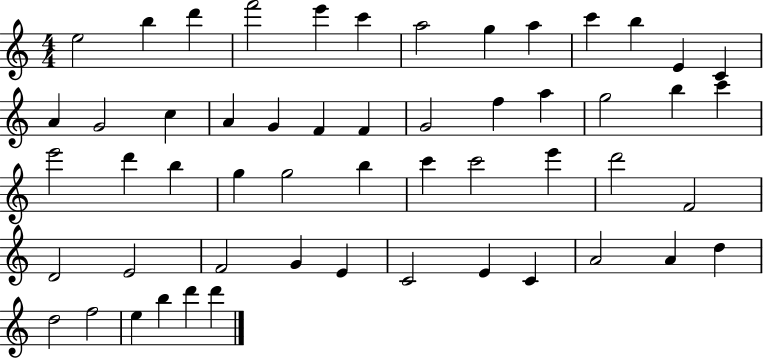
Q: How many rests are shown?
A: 0